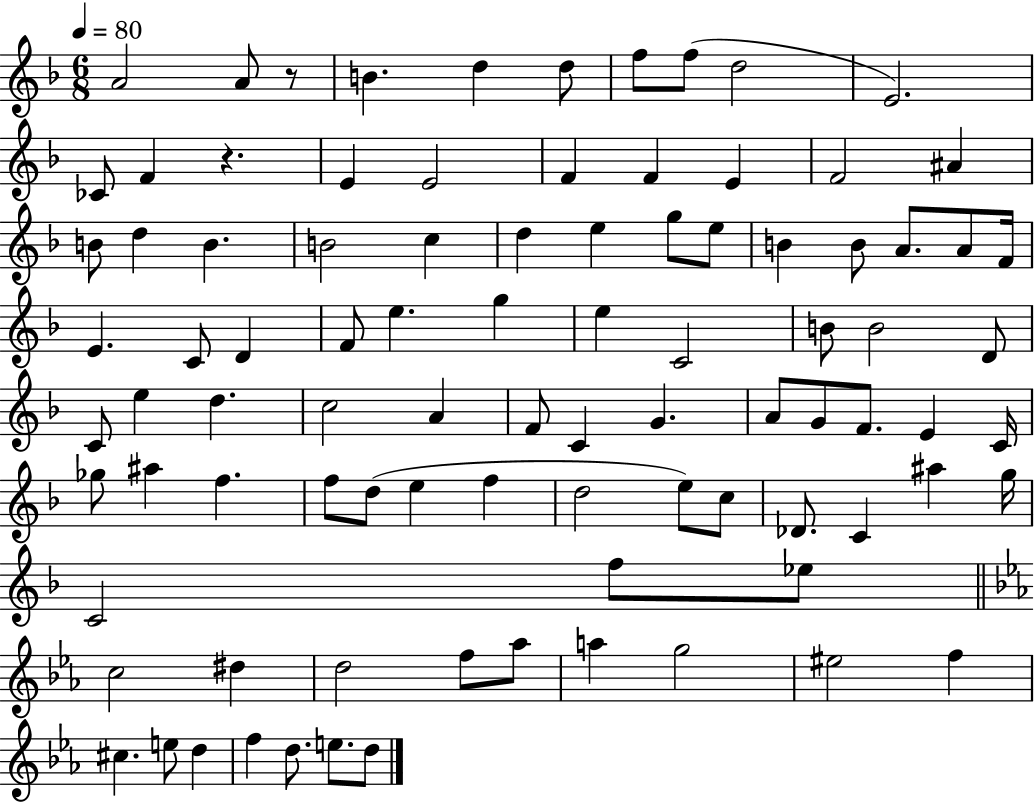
{
  \clef treble
  \numericTimeSignature
  \time 6/8
  \key f \major
  \tempo 4 = 80
  a'2 a'8 r8 | b'4. d''4 d''8 | f''8 f''8( d''2 | e'2.) | \break ces'8 f'4 r4. | e'4 e'2 | f'4 f'4 e'4 | f'2 ais'4 | \break b'8 d''4 b'4. | b'2 c''4 | d''4 e''4 g''8 e''8 | b'4 b'8 a'8. a'8 f'16 | \break e'4. c'8 d'4 | f'8 e''4. g''4 | e''4 c'2 | b'8 b'2 d'8 | \break c'8 e''4 d''4. | c''2 a'4 | f'8 c'4 g'4. | a'8 g'8 f'8. e'4 c'16 | \break ges''8 ais''4 f''4. | f''8 d''8( e''4 f''4 | d''2 e''8) c''8 | des'8. c'4 ais''4 g''16 | \break c'2 f''8 ees''8 | \bar "||" \break \key c \minor c''2 dis''4 | d''2 f''8 aes''8 | a''4 g''2 | eis''2 f''4 | \break cis''4. e''8 d''4 | f''4 d''8. e''8. d''8 | \bar "|."
}